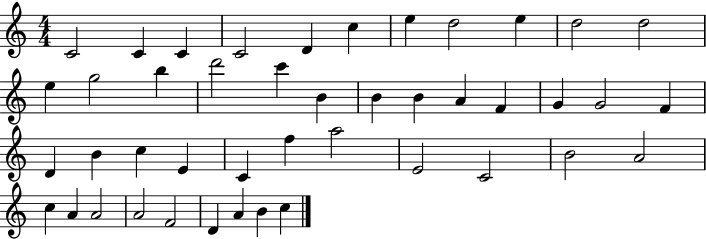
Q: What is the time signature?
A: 4/4